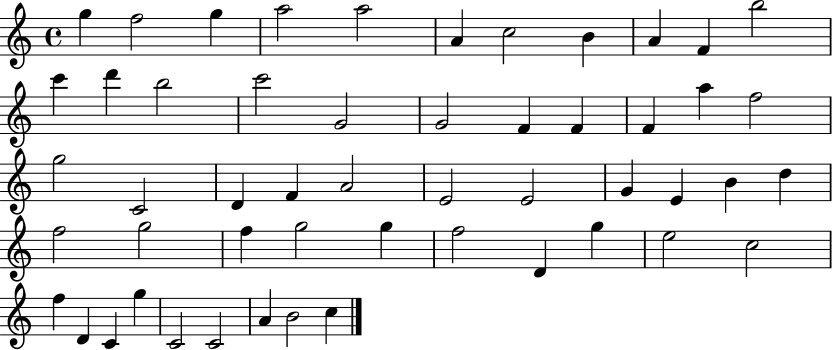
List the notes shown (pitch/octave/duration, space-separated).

G5/q F5/h G5/q A5/h A5/h A4/q C5/h B4/q A4/q F4/q B5/h C6/q D6/q B5/h C6/h G4/h G4/h F4/q F4/q F4/q A5/q F5/h G5/h C4/h D4/q F4/q A4/h E4/h E4/h G4/q E4/q B4/q D5/q F5/h G5/h F5/q G5/h G5/q F5/h D4/q G5/q E5/h C5/h F5/q D4/q C4/q G5/q C4/h C4/h A4/q B4/h C5/q